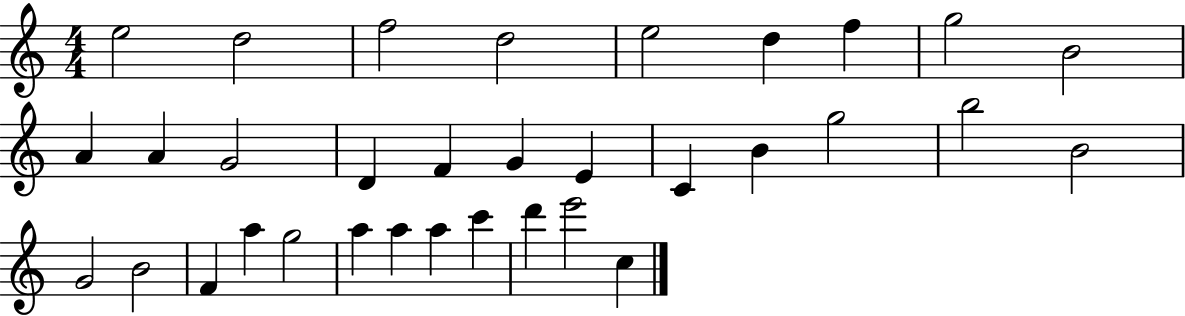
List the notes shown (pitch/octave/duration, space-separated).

E5/h D5/h F5/h D5/h E5/h D5/q F5/q G5/h B4/h A4/q A4/q G4/h D4/q F4/q G4/q E4/q C4/q B4/q G5/h B5/h B4/h G4/h B4/h F4/q A5/q G5/h A5/q A5/q A5/q C6/q D6/q E6/h C5/q